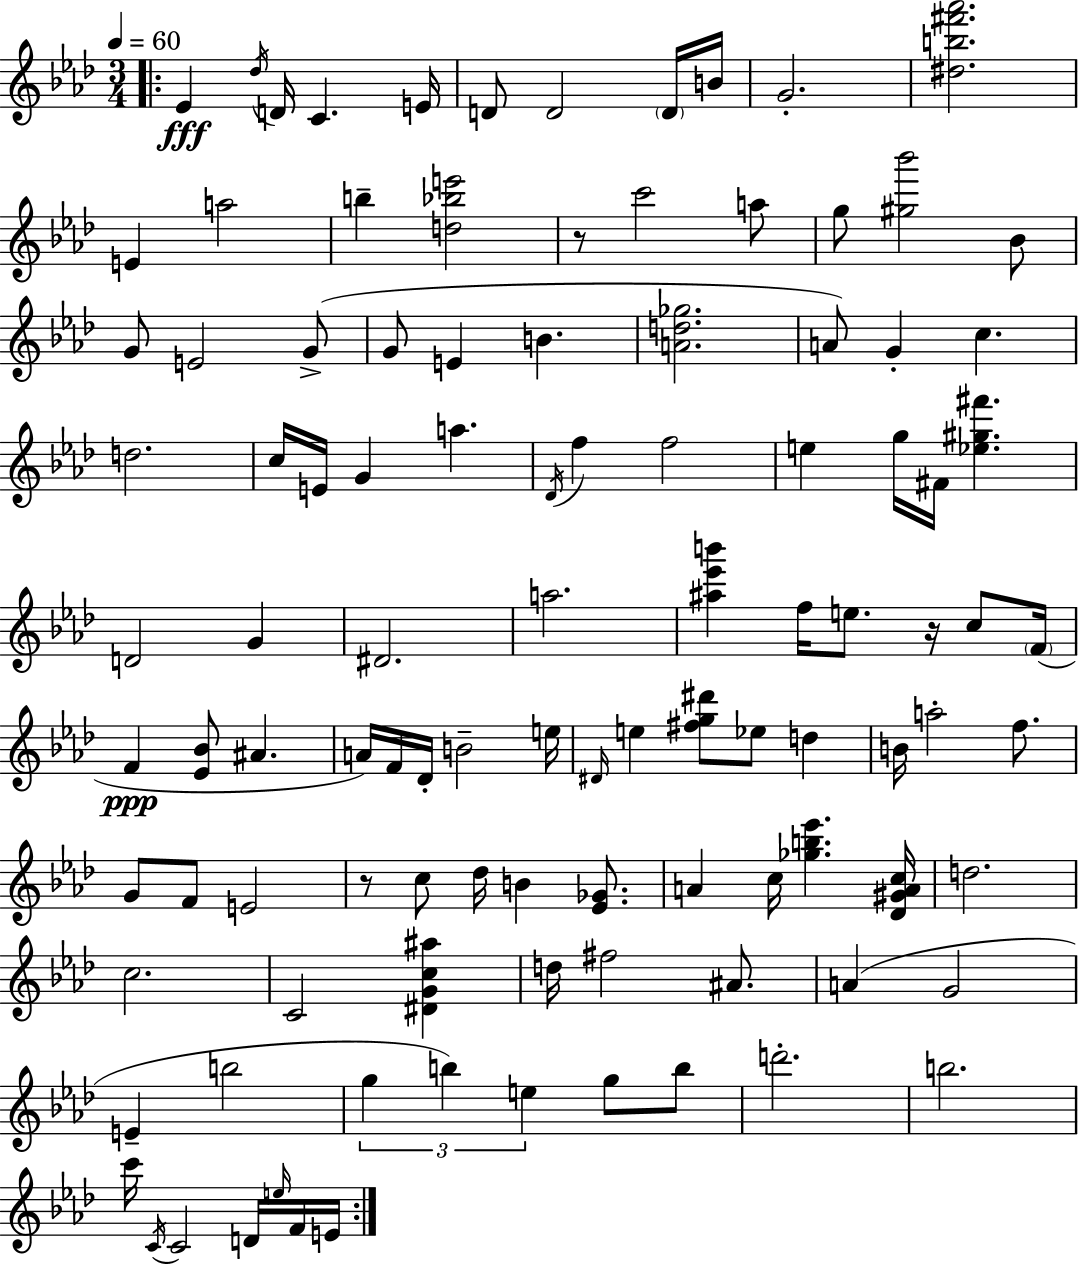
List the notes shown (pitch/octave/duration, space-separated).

Eb4/q {Db5/s} D4/s C4/q. E4/s D4/e D4/h D4/s B4/s G4/h. [D#5,B5,F#6,Ab6]/h. E4/q A5/h B5/q [D5,Bb5,E6]/h R/e C6/h A5/e G5/e [G#5,Bb6]/h Bb4/e G4/e E4/h G4/e G4/e E4/q B4/q. [A4,D5,Gb5]/h. A4/e G4/q C5/q. D5/h. C5/s E4/s G4/q A5/q. {Db4/s} F5/q F5/h E5/q G5/s F#4/s [Eb5,G#5,F#6]/q. D4/h G4/q D#4/h. A5/h. [A#5,Eb6,B6]/q F5/s E5/e. R/s C5/e F4/s F4/q [Eb4,Bb4]/e A#4/q. A4/s F4/s Db4/s B4/h E5/s {D#4/s} E5/q [F#5,G5,D#6]/e Eb5/e D5/q B4/s A5/h F5/e. G4/e F4/e E4/h R/e C5/e Db5/s B4/q [Eb4,Gb4]/e. A4/q C5/s [Gb5,B5,Eb6]/q. [Db4,G#4,A4,C5]/s D5/h. C5/h. C4/h [D#4,G4,C5,A#5]/q D5/s F#5/h A#4/e. A4/q G4/h E4/q B5/h 3(G5/q B5/q E5/q) G5/e B5/e D6/h. B5/h. C6/s {C4/s} C4/h D4/s {E5/s} F4/s E4/s